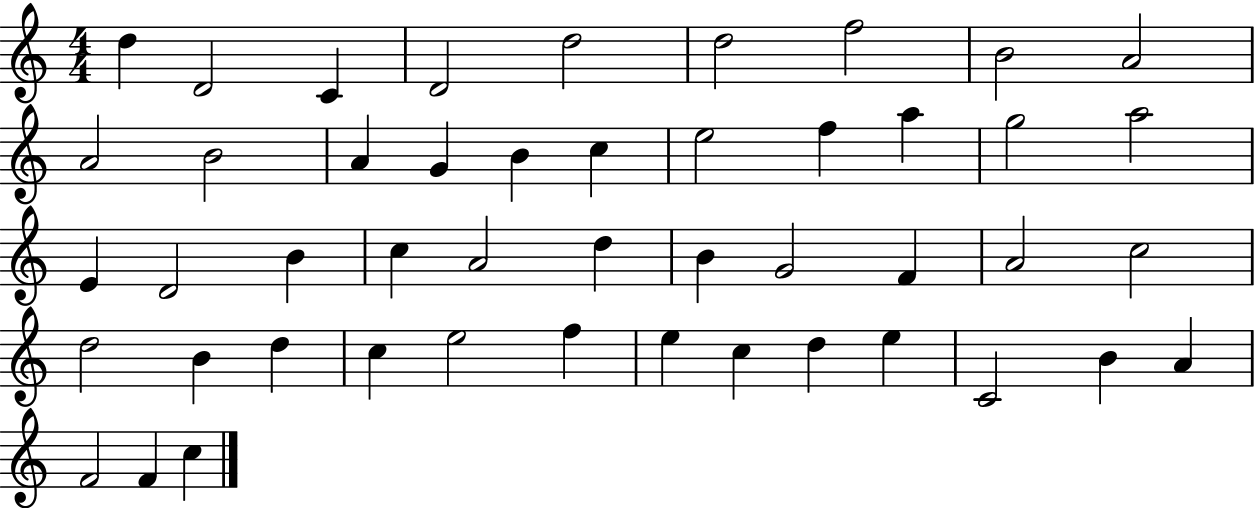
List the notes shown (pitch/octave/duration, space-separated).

D5/q D4/h C4/q D4/h D5/h D5/h F5/h B4/h A4/h A4/h B4/h A4/q G4/q B4/q C5/q E5/h F5/q A5/q G5/h A5/h E4/q D4/h B4/q C5/q A4/h D5/q B4/q G4/h F4/q A4/h C5/h D5/h B4/q D5/q C5/q E5/h F5/q E5/q C5/q D5/q E5/q C4/h B4/q A4/q F4/h F4/q C5/q